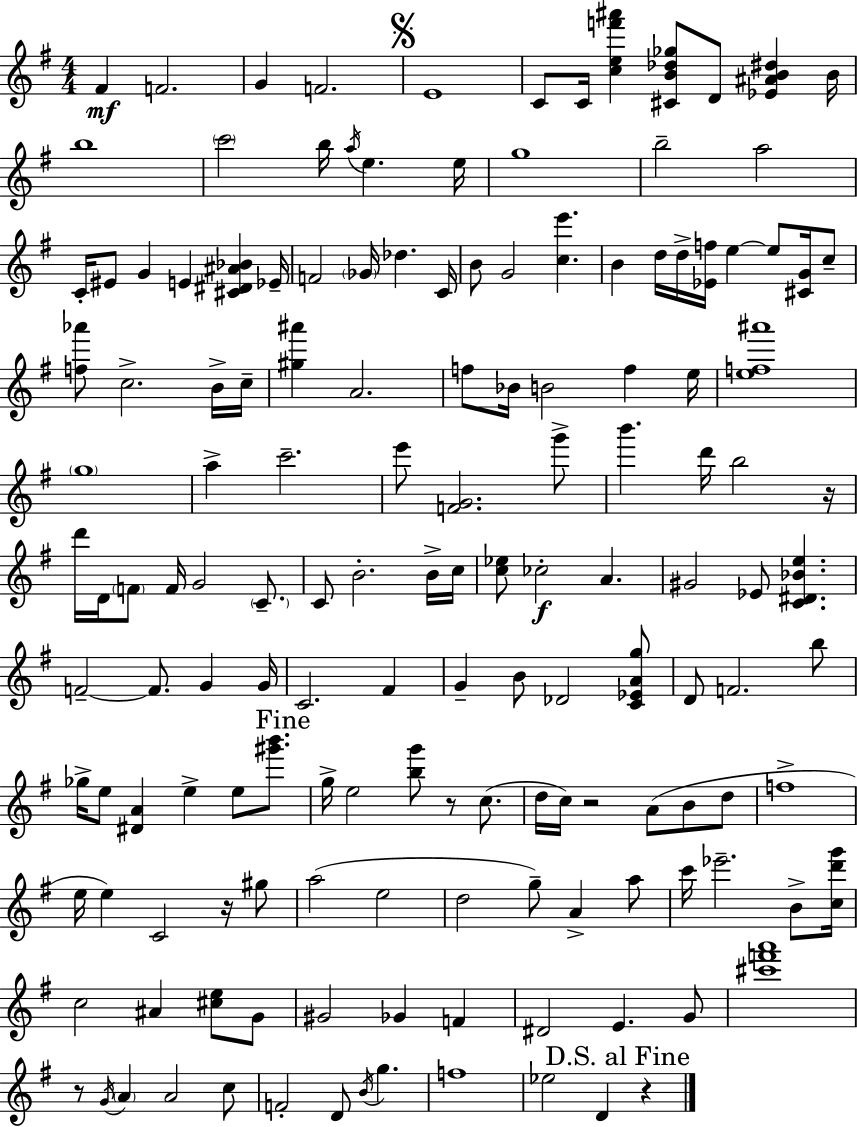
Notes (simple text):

F#4/q F4/h. G4/q F4/h. E4/w C4/e C4/s [C5,E5,F6,A#6]/q [C#4,B4,Db5,Gb5]/e D4/e [Eb4,A#4,B4,D#5]/q B4/s B5/w C6/h B5/s {A5/s} E5/q. E5/s G5/w B5/h A5/h C4/s E#4/e G4/q E4/q [C#4,D#4,A#4,Bb4]/q Eb4/s F4/h Gb4/s Db5/q. C4/s B4/e G4/h [C5,E6]/q. B4/q D5/s D5/s [Eb4,F5]/s E5/q E5/e [C#4,G4]/s C5/e [F5,Ab6]/e C5/h. B4/s C5/s [G#5,A#6]/q A4/h. F5/e Bb4/s B4/h F5/q E5/s [E5,F5,A#6]/w G5/w A5/q C6/h. E6/e [F4,G4]/h. G6/e B6/q. D6/s B5/h R/s D6/s D4/s F4/e F4/s G4/h C4/e. C4/e B4/h. B4/s C5/s [C5,Eb5]/e Cb5/h A4/q. G#4/h Eb4/e [C4,D#4,Bb4,E5]/q. F4/h F4/e. G4/q G4/s C4/h. F#4/q G4/q B4/e Db4/h [C4,Eb4,A4,G5]/e D4/e F4/h. B5/e Gb5/s E5/e [D#4,A4]/q E5/q E5/e [G#6,B6]/e. G5/s E5/h [B5,G6]/e R/e C5/e. D5/s C5/s R/h A4/e B4/e D5/e F5/w E5/s E5/q C4/h R/s G#5/e A5/h E5/h D5/h G5/e A4/q A5/e C6/s Eb6/h. B4/e [C5,D6,G6]/s C5/h A#4/q [C#5,E5]/e G4/e G#4/h Gb4/q F4/q D#4/h E4/q. G4/e [C#6,F6,A6]/w R/e {G4/s} A4/q A4/h C5/e F4/h D4/e {B4/s} G5/q. F5/w Eb5/h D4/q R/q